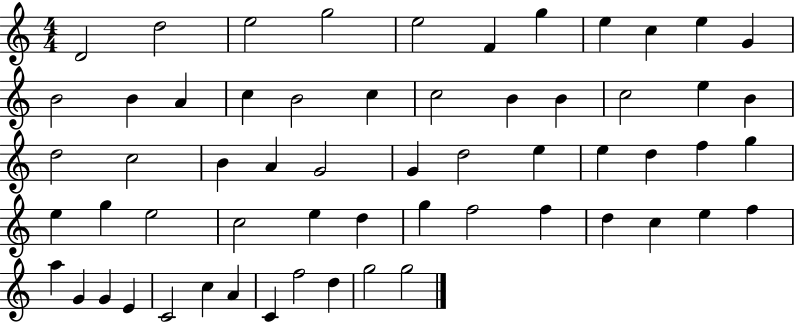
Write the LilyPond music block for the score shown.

{
  \clef treble
  \numericTimeSignature
  \time 4/4
  \key c \major
  d'2 d''2 | e''2 g''2 | e''2 f'4 g''4 | e''4 c''4 e''4 g'4 | \break b'2 b'4 a'4 | c''4 b'2 c''4 | c''2 b'4 b'4 | c''2 e''4 b'4 | \break d''2 c''2 | b'4 a'4 g'2 | g'4 d''2 e''4 | e''4 d''4 f''4 g''4 | \break e''4 g''4 e''2 | c''2 e''4 d''4 | g''4 f''2 f''4 | d''4 c''4 e''4 f''4 | \break a''4 g'4 g'4 e'4 | c'2 c''4 a'4 | c'4 f''2 d''4 | g''2 g''2 | \break \bar "|."
}